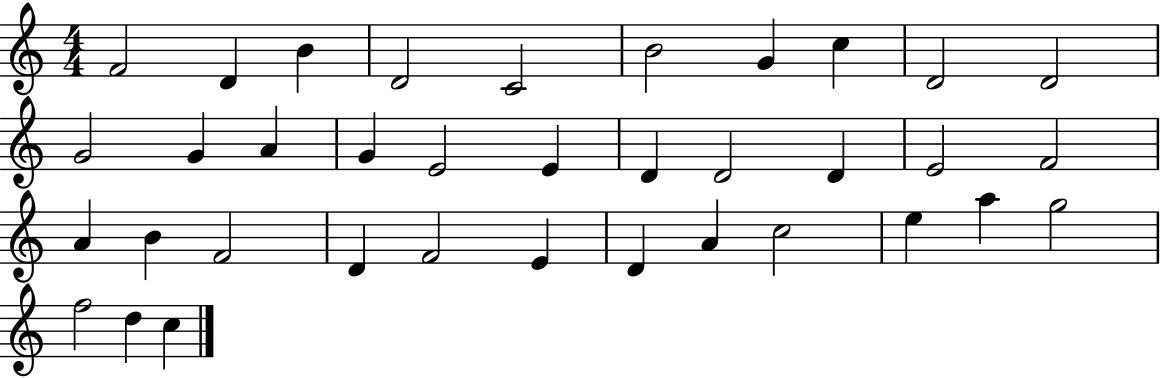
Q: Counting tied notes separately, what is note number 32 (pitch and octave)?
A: A5